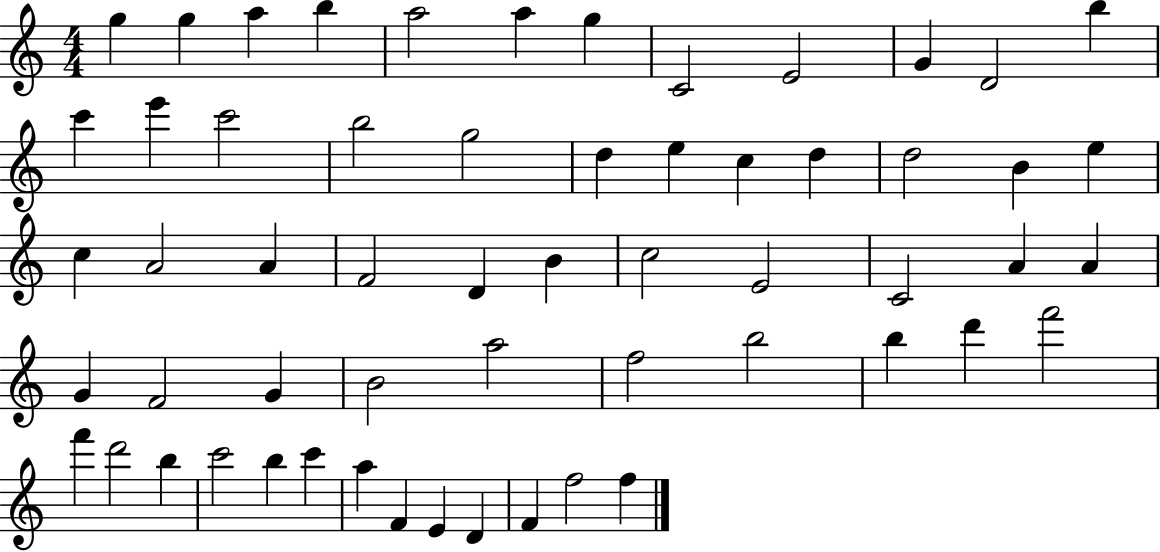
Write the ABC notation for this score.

X:1
T:
M:4/4
L:1/8
K:C
g2 g2 a2 b2 | a4 a2 g2 | C4 E4 | G2 D4 b2 |
c'2 e'2 c'4 | b4 g4 | d2 e2 c2 d2 | d4 B2 e2 |
c2 A4 A2 | F4 D2 B2 | c4 E4 | C4 A2 A2 |
G2 F4 G2 | B4 a4 | f4 b4 | b2 d'2 f'4 |
f'2 d'4 b2 | c'4 b2 c'2 | a2 F2 E2 D2 | F2 f4 f2 |]